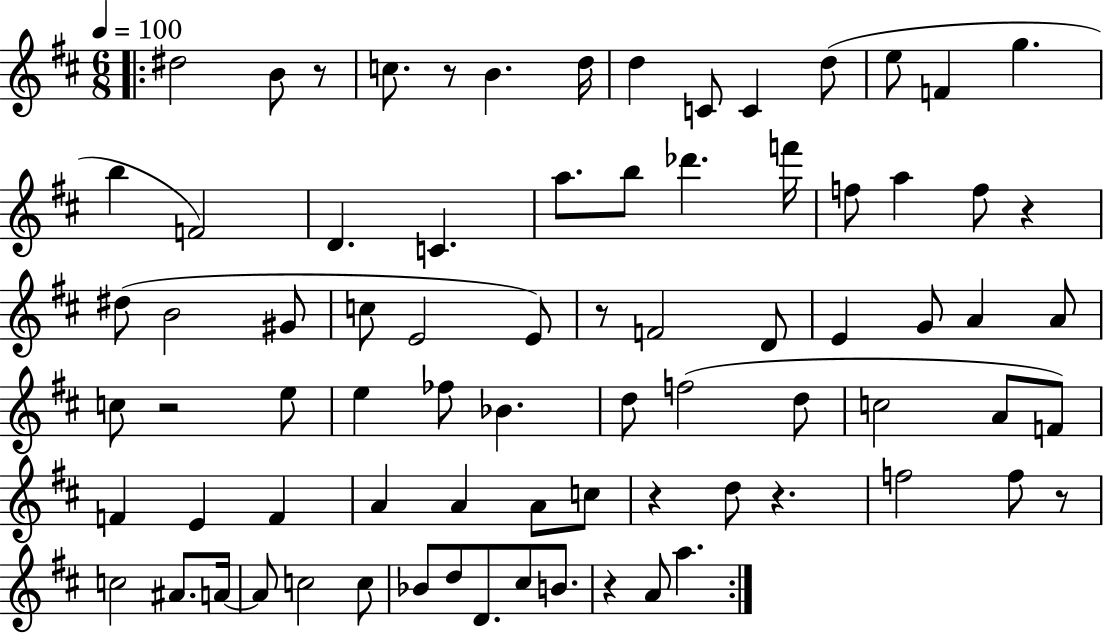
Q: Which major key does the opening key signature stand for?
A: D major